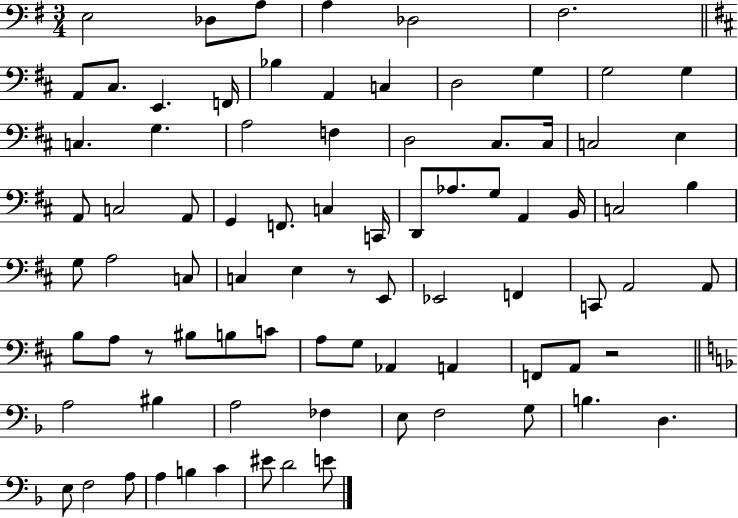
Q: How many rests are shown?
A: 3